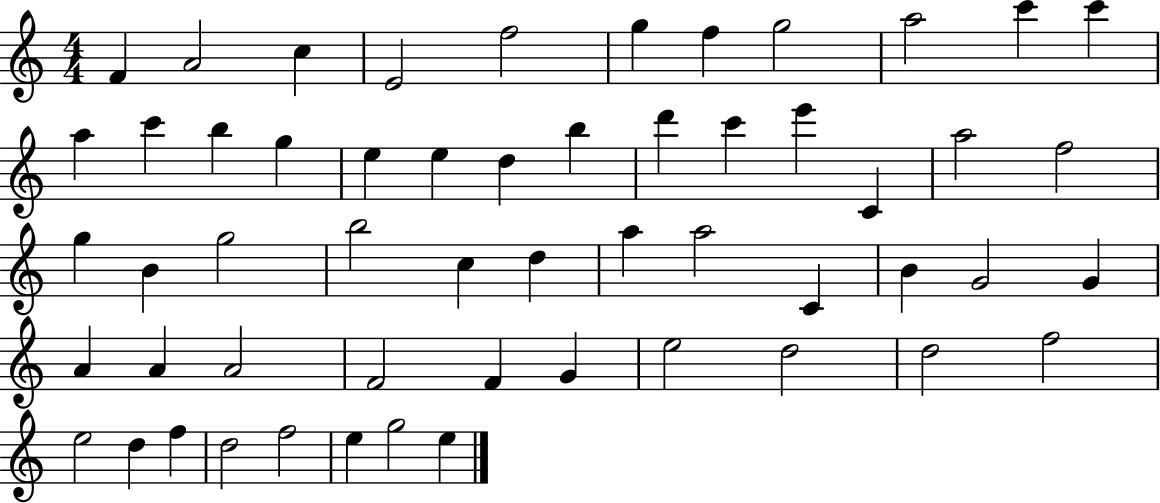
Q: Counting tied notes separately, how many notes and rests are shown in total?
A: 55